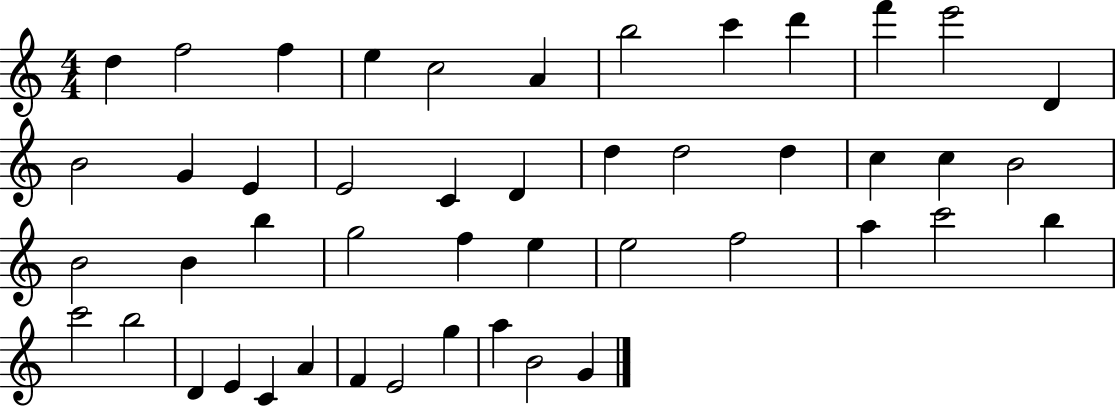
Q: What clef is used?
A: treble